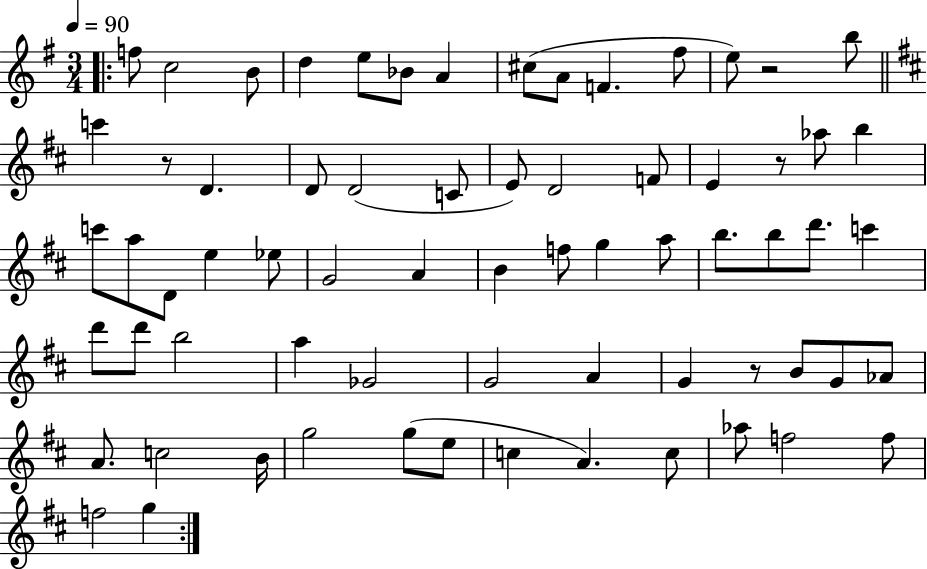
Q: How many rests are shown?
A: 4